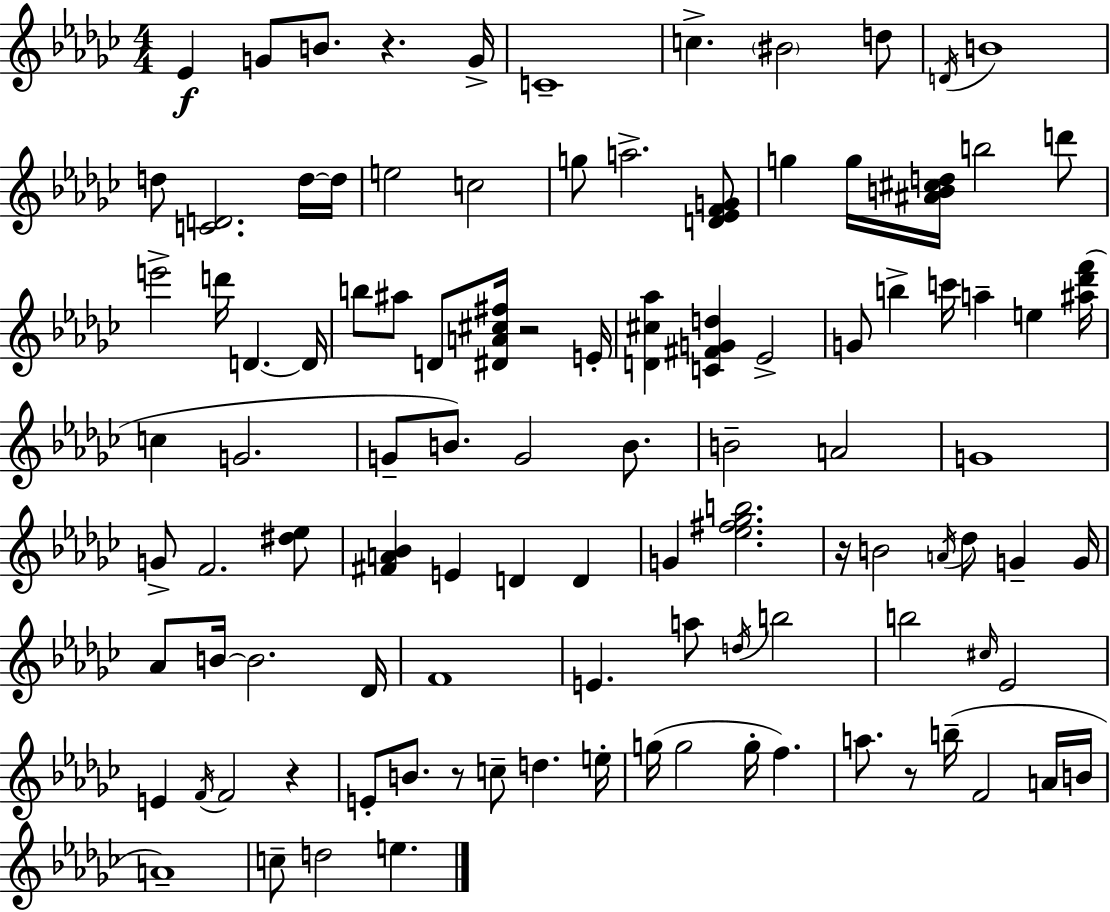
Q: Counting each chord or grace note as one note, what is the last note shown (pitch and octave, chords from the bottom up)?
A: E5